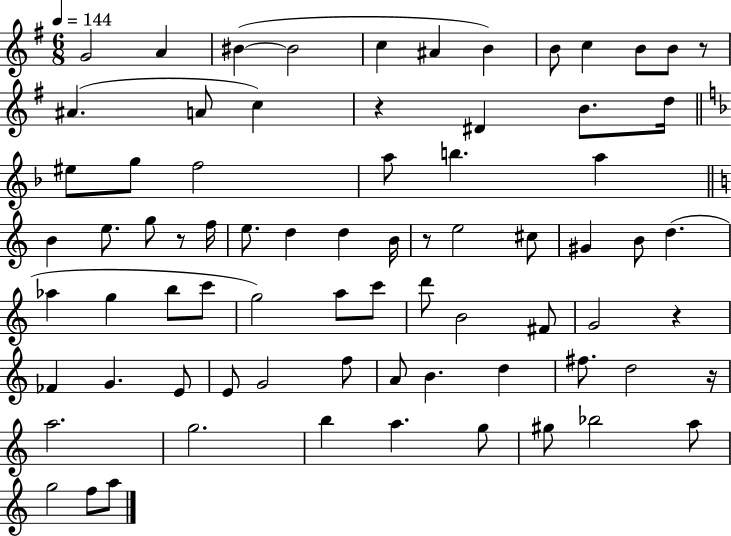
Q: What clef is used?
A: treble